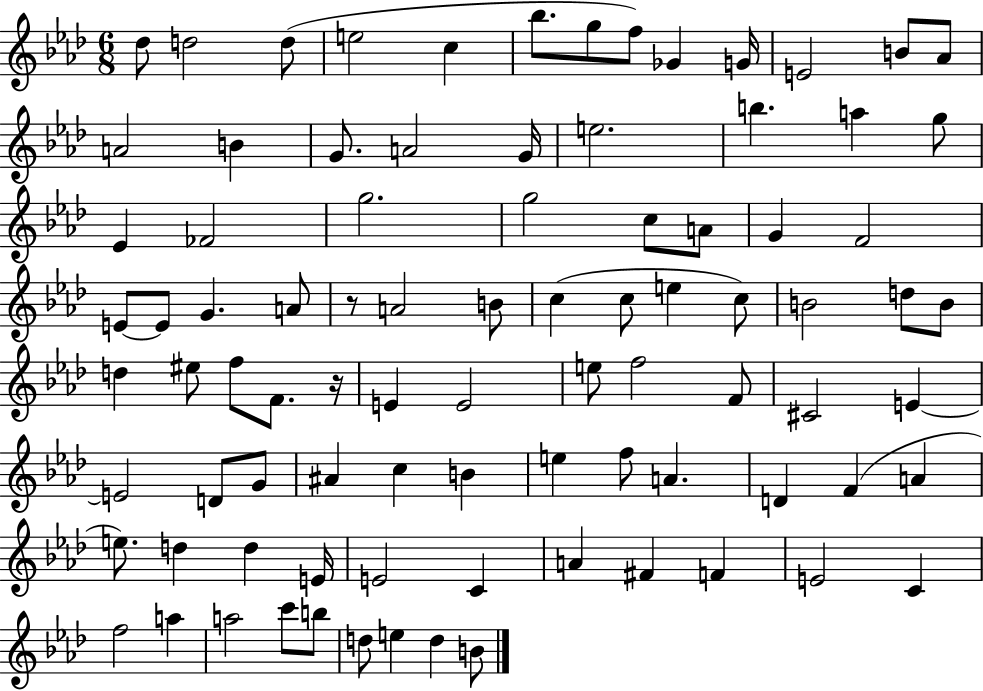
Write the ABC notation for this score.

X:1
T:
M:6/8
L:1/8
K:Ab
d =d4 (=d | =e4 c2 | b3/2 g f) _G2 =G/2 | =E4 =B A |
=A4 =B2 | G3/2 =A4 G/2 | =e6 | =b3 =a2 g |
E2 _F4 | g6 | g4 c =A | G2 F4 |
=E- =E G3 =A | z =A4 =B | (c2 c =e2 c) | =B4 =d =B |
=d2 ^e f F3/2 z/2 | =E2 =E4 | =e f4 F | ^C4 =E2- |
=E4 =D G | ^A2 c2 =B2 | =e2 f =A3 | =D2 (F2 =A2 |
=e3/2) =d2 =d2 =E/2 | =E4 C2 | =A2 ^F2 =F2 | =E4 C2 |
f4 =a2 | =a4 c' =b | =d =e2 =d2 =B |]